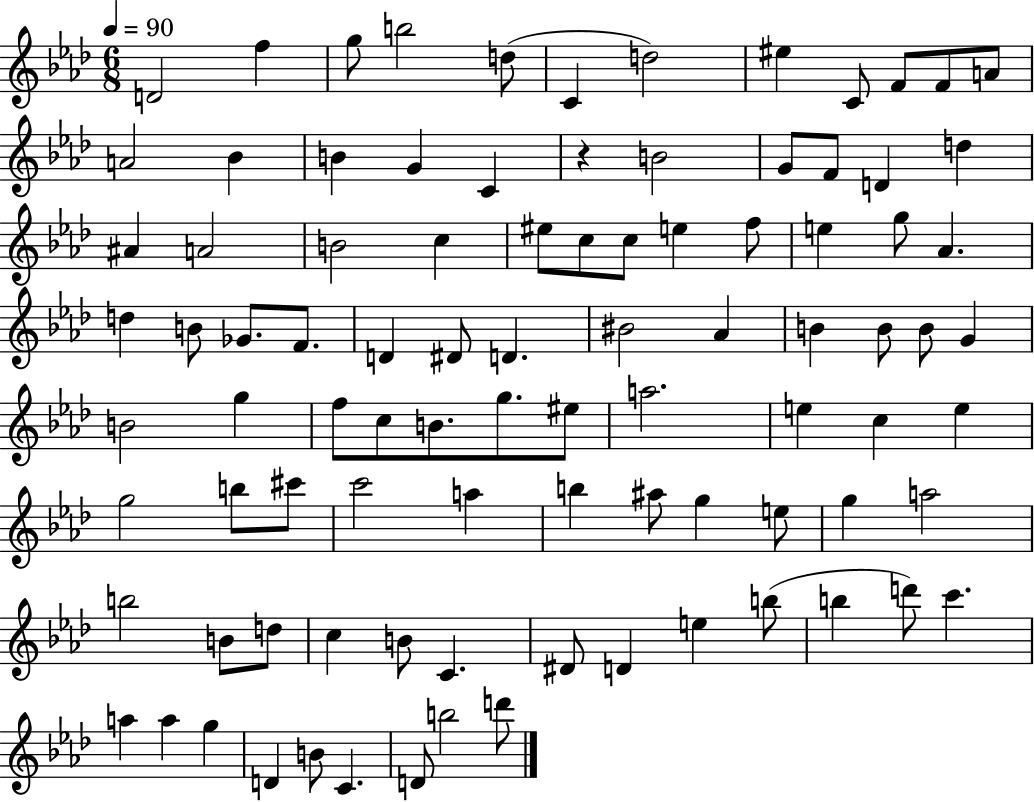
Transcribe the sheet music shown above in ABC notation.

X:1
T:
M:6/8
L:1/8
Q:1/4=90
K:Ab
=D4 f2 | g =b4 (=d | C2 =d4) | ^e2 C F F =A |
=A4 B2 | =B2 G2 C2 | z2 =B4 | G F =D2 =d2 |
^A2 =A4 | =B4 c2 | ^e c c =e2 f | =e2 g A3 |
=d2 =B _G3/2 F3/2 | =D2 ^D =D3 | ^B4 A2 | =B2 =B =B G2 |
=B4 g2 | f c =B3/2 g3/2 ^e | =a6 | =e2 c2 =e2 |
g4 =b ^c' | c'4 =a2 | =b2 ^a g2 =e | g2 =a4 |
=b4 =B =d | c2 =B C3 | ^D =D2 =e2 (=b | =b2 =d') c'3 |
=a2 =a2 g2 | =D2 =B C3 | =D =b4 =d' |]